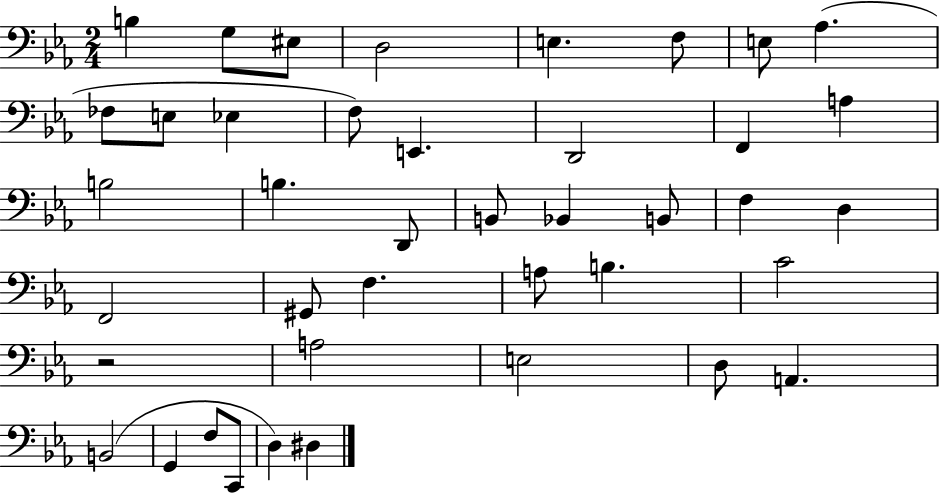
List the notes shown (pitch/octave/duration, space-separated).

B3/q G3/e E#3/e D3/h E3/q. F3/e E3/e Ab3/q. Fb3/e E3/e Eb3/q F3/e E2/q. D2/h F2/q A3/q B3/h B3/q. D2/e B2/e Bb2/q B2/e F3/q D3/q F2/h G#2/e F3/q. A3/e B3/q. C4/h R/h A3/h E3/h D3/e A2/q. B2/h G2/q F3/e C2/e D3/q D#3/q